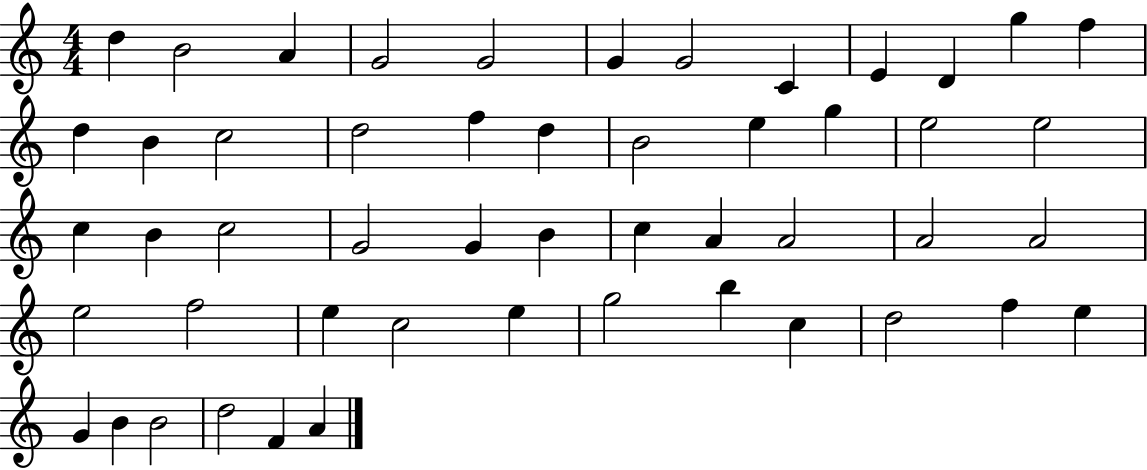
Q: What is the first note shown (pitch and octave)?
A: D5